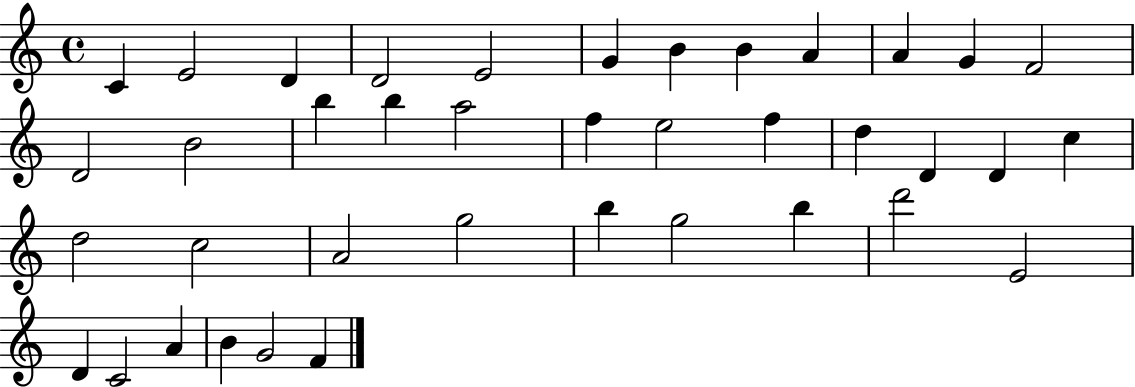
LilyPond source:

{
  \clef treble
  \time 4/4
  \defaultTimeSignature
  \key c \major
  c'4 e'2 d'4 | d'2 e'2 | g'4 b'4 b'4 a'4 | a'4 g'4 f'2 | \break d'2 b'2 | b''4 b''4 a''2 | f''4 e''2 f''4 | d''4 d'4 d'4 c''4 | \break d''2 c''2 | a'2 g''2 | b''4 g''2 b''4 | d'''2 e'2 | \break d'4 c'2 a'4 | b'4 g'2 f'4 | \bar "|."
}